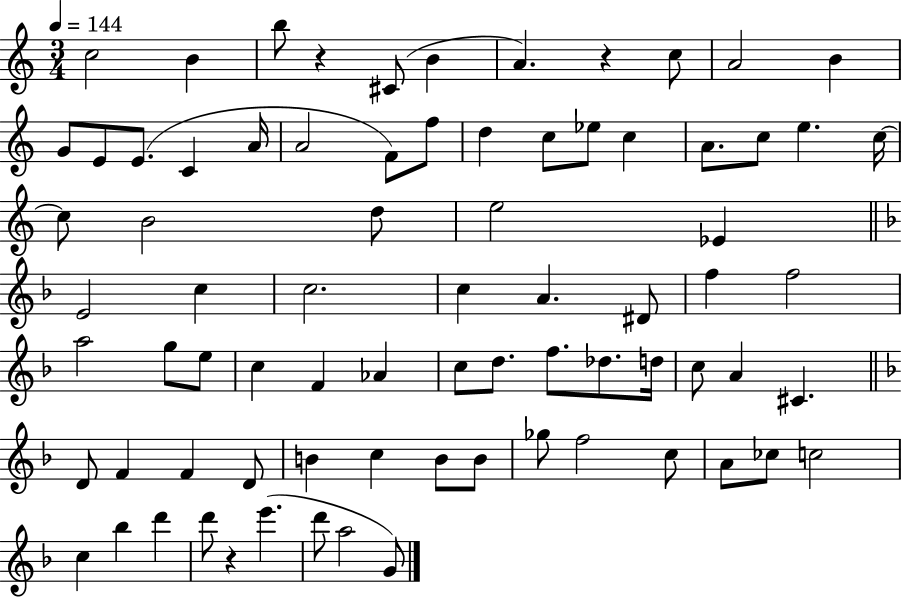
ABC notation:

X:1
T:
M:3/4
L:1/8
Q:1/4=144
K:C
c4 B2 | b z2 (^C B2 | A3) z2 c | A4 B2 |
G E (E3/2 C2 A/2 | A4 F) f | d2 c _e c2 | A3/2 c e3 c/2- |
c B4 d | e4 _E2 ||
K:F
E4 c2 | c6 | c2 A3 ^D | f2 f4 |
a4 g e | c2 F2 _A2 | c d3/2 f3/2 _d3/2 =d/2 | c A2 ^C3 ||
K:F
D F2 F2 D | =B2 c2 =B =B | _g f4 c | A _c =c4 |
c2 b2 d'2 | d' z2 (e'3 | d' a4 G) |]